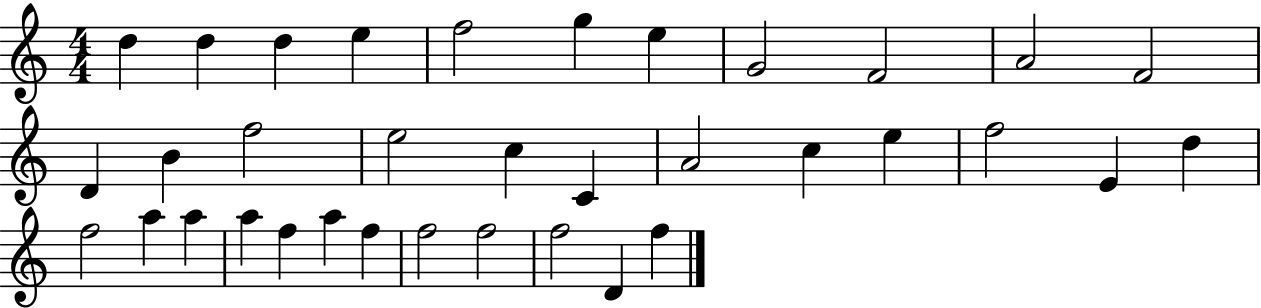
X:1
T:
M:4/4
L:1/8
K:C
d2 d2 d2 e2 | f4 g2 e2 | G4 F4 | A4 F4 |
D2 B2 f4 | e4 c2 C2 | A4 c2 e2 | f4 E2 d2 |
f4 a2 a2 | a2 f2 a2 f2 | f4 f4 | f4 D2 f2 |]